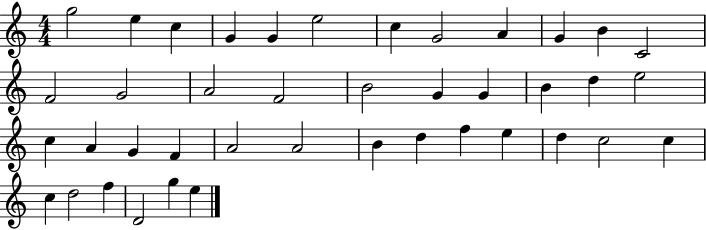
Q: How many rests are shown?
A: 0